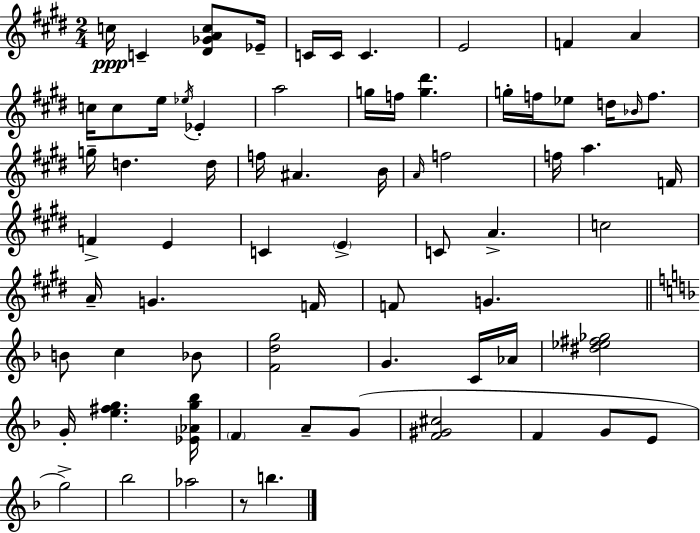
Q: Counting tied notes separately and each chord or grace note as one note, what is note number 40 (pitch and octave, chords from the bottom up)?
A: E4